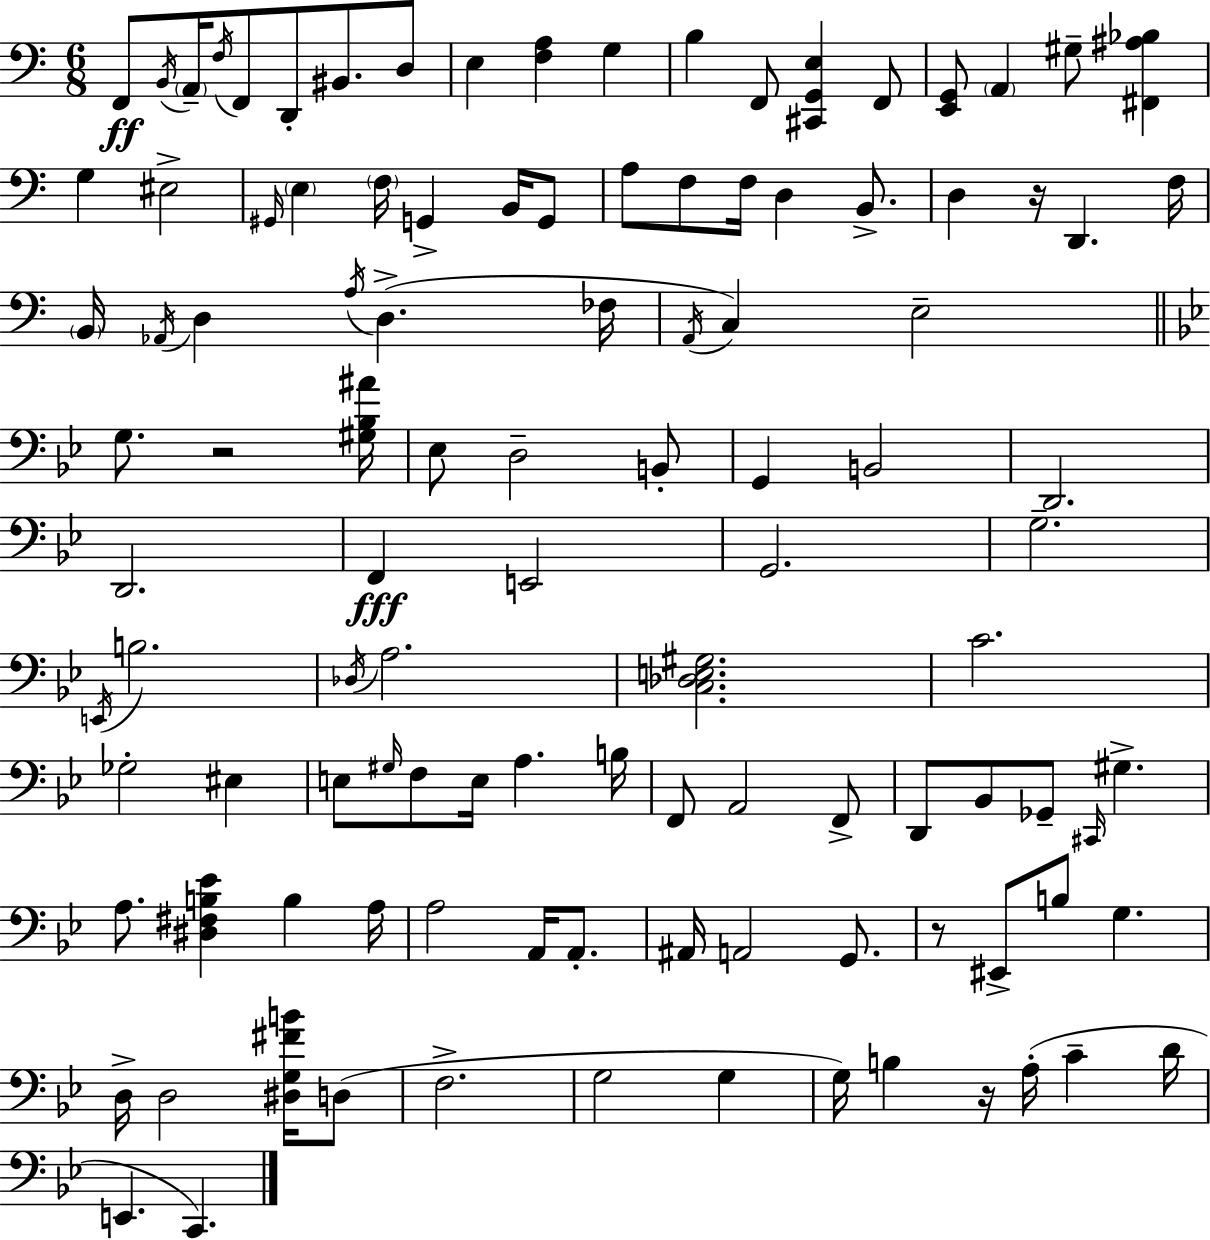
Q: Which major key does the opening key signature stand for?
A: C major